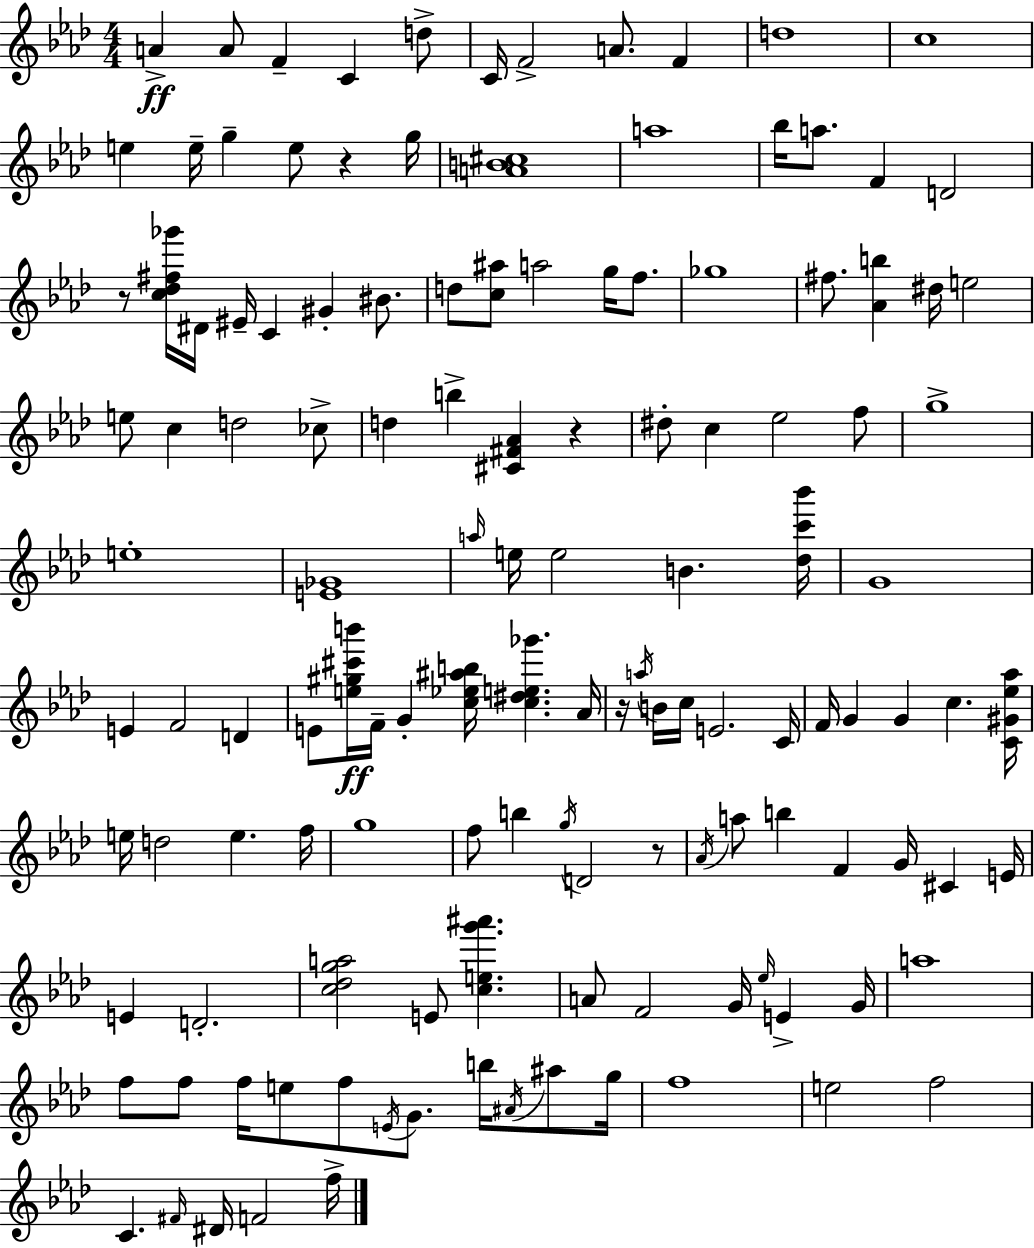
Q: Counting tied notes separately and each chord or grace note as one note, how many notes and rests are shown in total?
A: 130